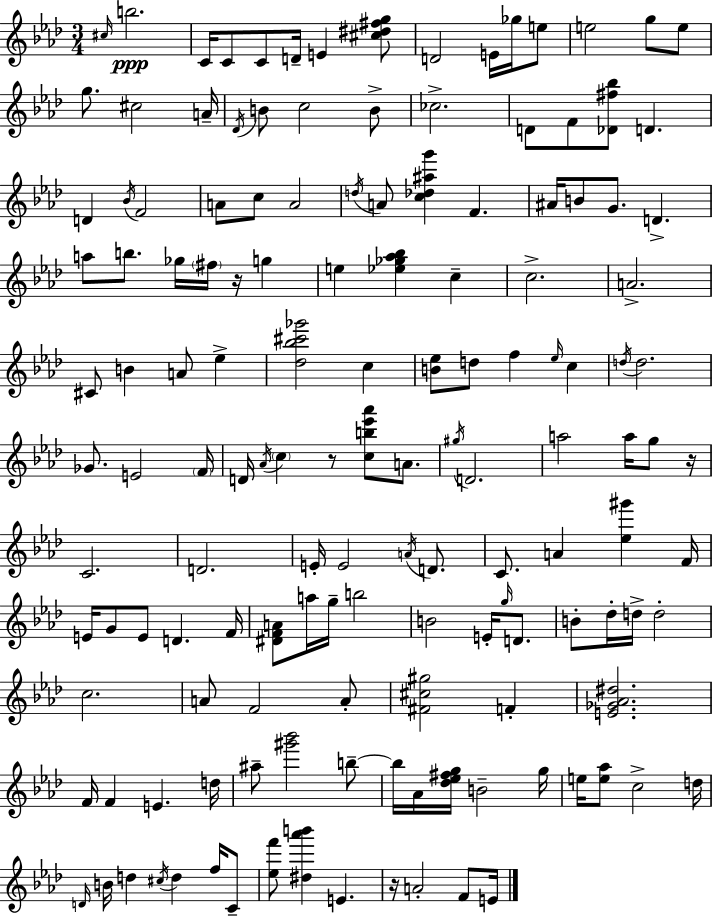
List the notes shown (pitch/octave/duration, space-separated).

{C#5/s} B5/h. C4/s C4/e C4/e D4/s E4/q [C#5,D#5,F#5,G5]/e D4/h E4/s Gb5/s E5/e E5/h G5/e E5/e G5/e. C#5/h A4/s {Db4/s} B4/e C5/h B4/e Cb5/h. D4/e F4/e [Db4,F#5,Bb5]/e D4/q. D4/q {Bb4/s} F4/h A4/e C5/e A4/h {D5/s} A4/e [C5,Db5,A#5,G6]/q F4/q. A#4/s B4/e G4/e. D4/q. A5/e B5/e. Gb5/s F#5/s R/s G5/q E5/q [Eb5,Gb5,Ab5,Bb5]/q C5/q C5/h. A4/h. C#4/e B4/q A4/e Eb5/q [Db5,Bb5,C#6,Gb6]/h C5/q [B4,Eb5]/e D5/e F5/q {Eb5/s} C5/q {D5/s} D5/h. Gb4/e. E4/h F4/s D4/s {Ab4/s} C5/q R/e [C5,B5,Eb6,Ab6]/e A4/e. {G#5/s} D4/h. A5/h A5/s G5/e R/s C4/h. D4/h. E4/s E4/h {A4/s} D4/e. C4/e. A4/q [Eb5,G#6]/q F4/s E4/s G4/e E4/e D4/q. F4/s [D#4,F4,A4]/e A5/s G5/s B5/h B4/h E4/s {G5/s} D4/e. B4/e Db5/s D5/s D5/h C5/h. A4/e F4/h A4/e [F#4,C#5,G#5]/h F4/q [E4,Gb4,Ab4,D#5]/h. F4/s F4/q E4/q. D5/s A#5/e [G#6,Bb6]/h B5/e B5/s Ab4/s [Db5,Eb5,F#5,G5]/s B4/h G5/s E5/s [E5,Ab5]/e C5/h D5/s {D4/s} B4/s D5/q {C#5/s} D5/q F5/s C4/e [Eb5,F6]/e [D#5,Ab6,B6]/q E4/q. R/s A4/h F4/e E4/s